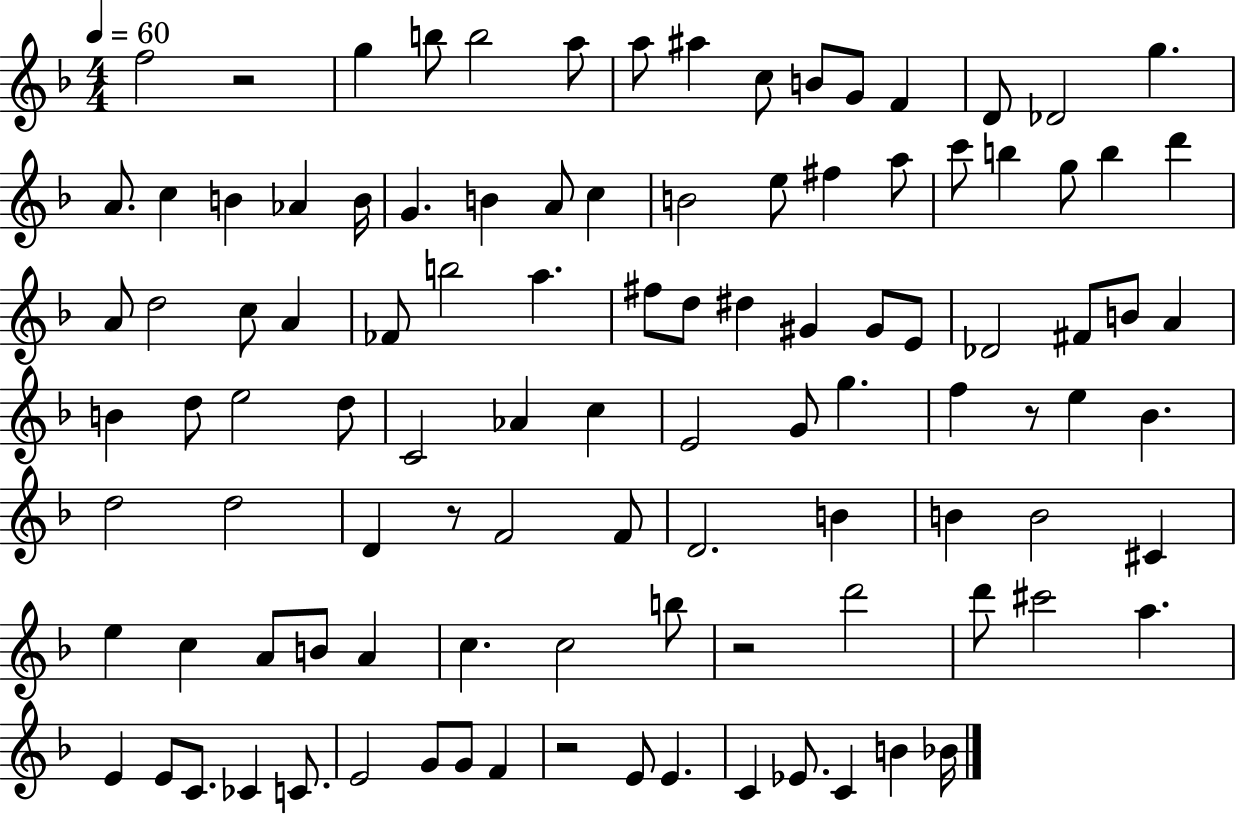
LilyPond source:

{
  \clef treble
  \numericTimeSignature
  \time 4/4
  \key f \major
  \tempo 4 = 60
  f''2 r2 | g''4 b''8 b''2 a''8 | a''8 ais''4 c''8 b'8 g'8 f'4 | d'8 des'2 g''4. | \break a'8. c''4 b'4 aes'4 b'16 | g'4. b'4 a'8 c''4 | b'2 e''8 fis''4 a''8 | c'''8 b''4 g''8 b''4 d'''4 | \break a'8 d''2 c''8 a'4 | fes'8 b''2 a''4. | fis''8 d''8 dis''4 gis'4 gis'8 e'8 | des'2 fis'8 b'8 a'4 | \break b'4 d''8 e''2 d''8 | c'2 aes'4 c''4 | e'2 g'8 g''4. | f''4 r8 e''4 bes'4. | \break d''2 d''2 | d'4 r8 f'2 f'8 | d'2. b'4 | b'4 b'2 cis'4 | \break e''4 c''4 a'8 b'8 a'4 | c''4. c''2 b''8 | r2 d'''2 | d'''8 cis'''2 a''4. | \break e'4 e'8 c'8. ces'4 c'8. | e'2 g'8 g'8 f'4 | r2 e'8 e'4. | c'4 ees'8. c'4 b'4 bes'16 | \break \bar "|."
}